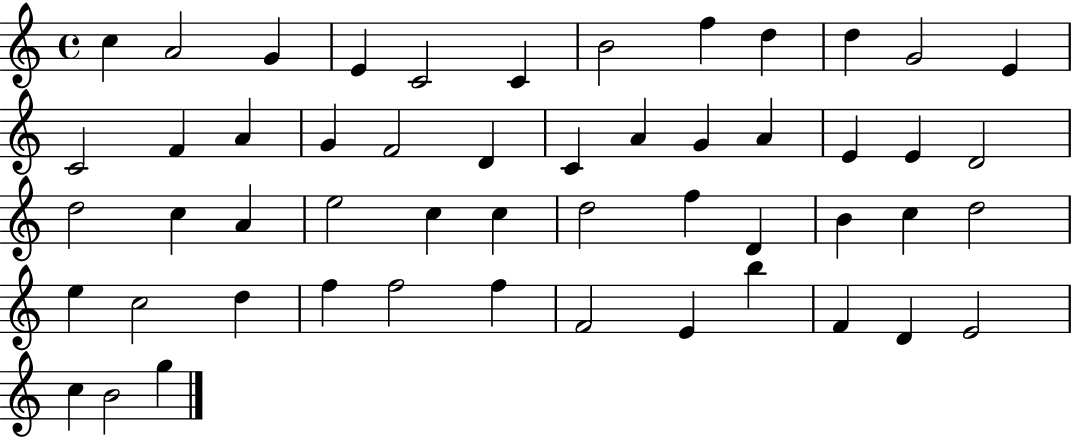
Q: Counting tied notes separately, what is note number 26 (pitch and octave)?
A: D5